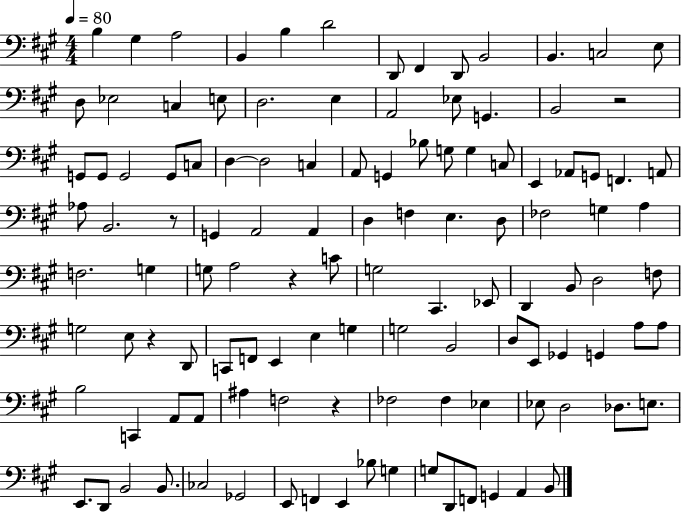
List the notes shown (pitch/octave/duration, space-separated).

B3/q G#3/q A3/h B2/q B3/q D4/h D2/e F#2/q D2/e B2/h B2/q. C3/h E3/e D3/e Eb3/h C3/q E3/e D3/h. E3/q A2/h Eb3/e G2/q. B2/h R/h G2/e G2/e G2/h G2/e C3/e D3/q D3/h C3/q A2/e G2/q Bb3/e G3/e G3/q C3/e E2/q Ab2/e G2/e F2/q. A2/e Ab3/e B2/h. R/e G2/q A2/h A2/q D3/q F3/q E3/q. D3/e Fb3/h G3/q A3/q F3/h. G3/q G3/e A3/h R/q C4/e G3/h C#2/q. Eb2/e D2/q B2/e D3/h F3/e G3/h E3/e R/q D2/e C2/e F2/e E2/q E3/q G3/q G3/h B2/h D3/e E2/e Gb2/q G2/q A3/e A3/e B3/h C2/q A2/e A2/e A#3/q F3/h R/q Fb3/h Fb3/q Eb3/q Eb3/e D3/h Db3/e. E3/e. E2/e. D2/e B2/h B2/e. Cb3/h Gb2/h E2/e F2/q E2/q Bb3/e G3/q G3/e D2/e F2/e G2/q A2/q B2/e